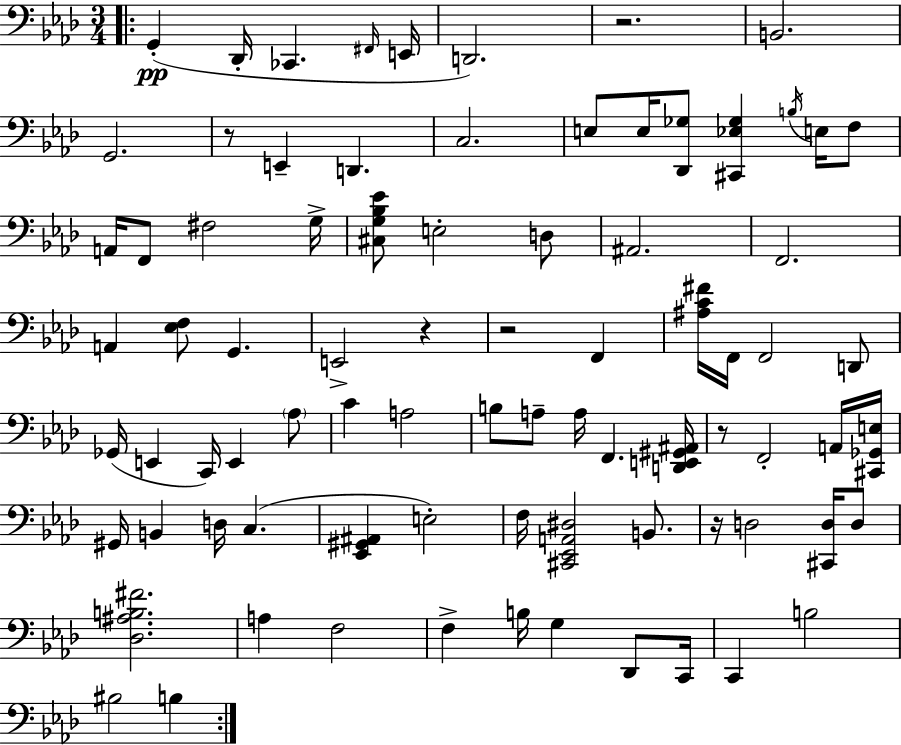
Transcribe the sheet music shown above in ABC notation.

X:1
T:
M:3/4
L:1/8
K:Fm clef=bass
|: (!pp!.G,,2 .D,,/2 _C,,3 {^F,,/2} =E,,/2 | =D,,6) | z6 | =B,,6 |
G,,6 | z !tenuto!=E,,2 =D,,3 | C,6 | =E, =E,/2 [D,,_G,] [^C,,_E,_G,]2 {/=B,/2} =E,/2 F, |
=A,,/2 F,, ^F,4 !accent!G,/2 | [^C,G,B,E] .=E,4 =D, | ^A,,6 | F,,6 |
=A,,2 [E,F,] G,,3 | !accent!=E,,4 z2 | z4 F,,2 | [^A,C^F]/2 =F,,/2 =F,,4 =D,, |
(_G,,/2 =E,,2 C,,/2) =E,,2 A, | C2 =A,4 | =B, !tenuto!=A, =A,/2 F,,3 [=D,,=E,,^G,,^A,,]/2 | z .F,,4 =A,,/2 [^C,,_G,,=E,]/2 |
^G,,/2 =B,,2 =D,/2 (C,3 | [E,,^G,,^A,,]2 .=E,4) | F,/2 [^C,,E,,=A,,^D,]4 =B,,3/2 | z/2 =D,4 [^C,,=D,]/2 =D, |
[D,^A,=B,^F]6 | =A,2 F,4 | !accent!F,2 =B,/2 G,2 D,, C,,/2 | C,,2 =B,4 |
^B,4 =B,2 :|